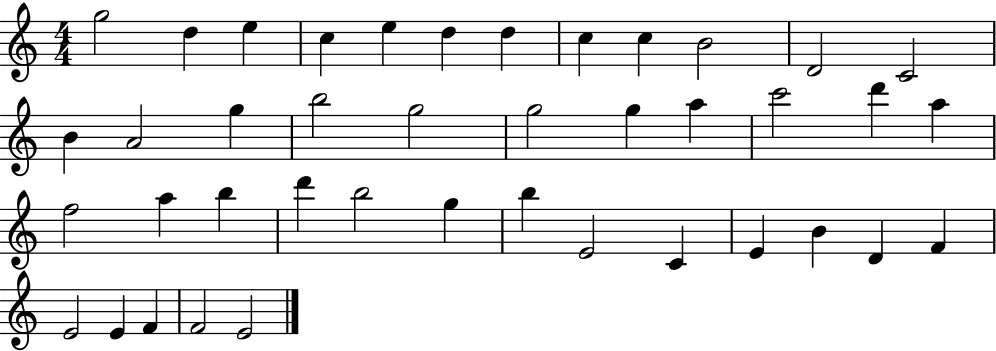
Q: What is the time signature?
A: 4/4